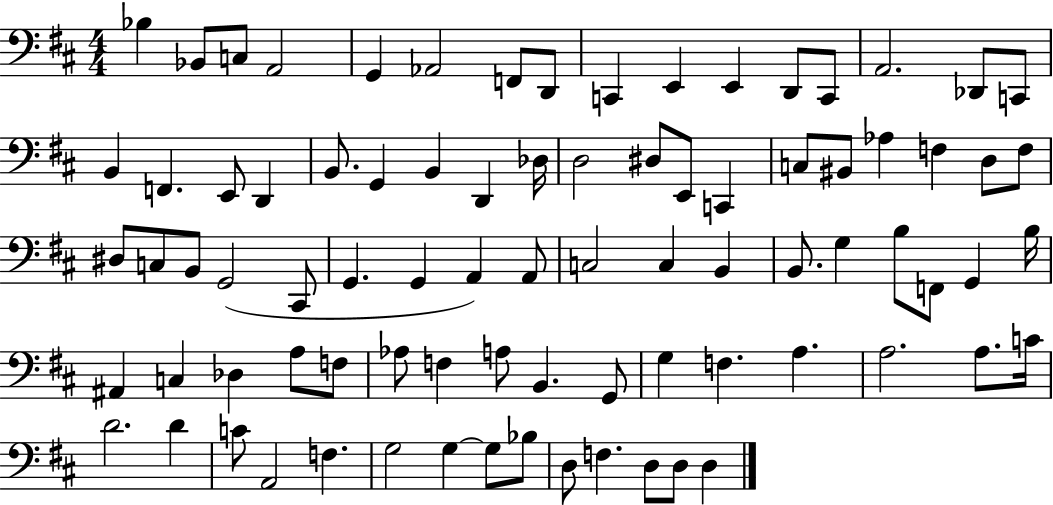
{
  \clef bass
  \numericTimeSignature
  \time 4/4
  \key d \major
  bes4 bes,8 c8 a,2 | g,4 aes,2 f,8 d,8 | c,4 e,4 e,4 d,8 c,8 | a,2. des,8 c,8 | \break b,4 f,4. e,8 d,4 | b,8. g,4 b,4 d,4 des16 | d2 dis8 e,8 c,4 | c8 bis,8 aes4 f4 d8 f8 | \break dis8 c8 b,8 g,2( cis,8 | g,4. g,4 a,4) a,8 | c2 c4 b,4 | b,8. g4 b8 f,8 g,4 b16 | \break ais,4 c4 des4 a8 f8 | aes8 f4 a8 b,4. g,8 | g4 f4. a4. | a2. a8. c'16 | \break d'2. d'4 | c'8 a,2 f4. | g2 g4~ g8 bes8 | d8 f4. d8 d8 d4 | \break \bar "|."
}